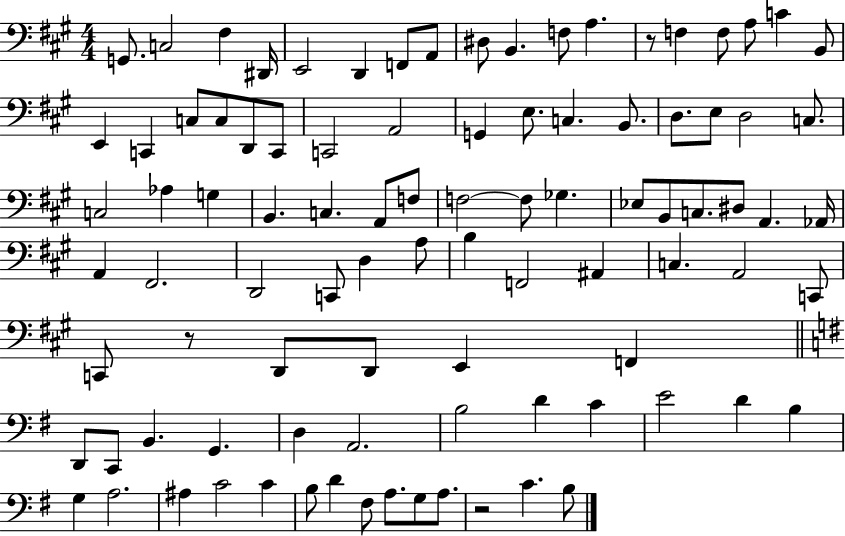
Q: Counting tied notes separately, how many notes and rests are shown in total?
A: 94